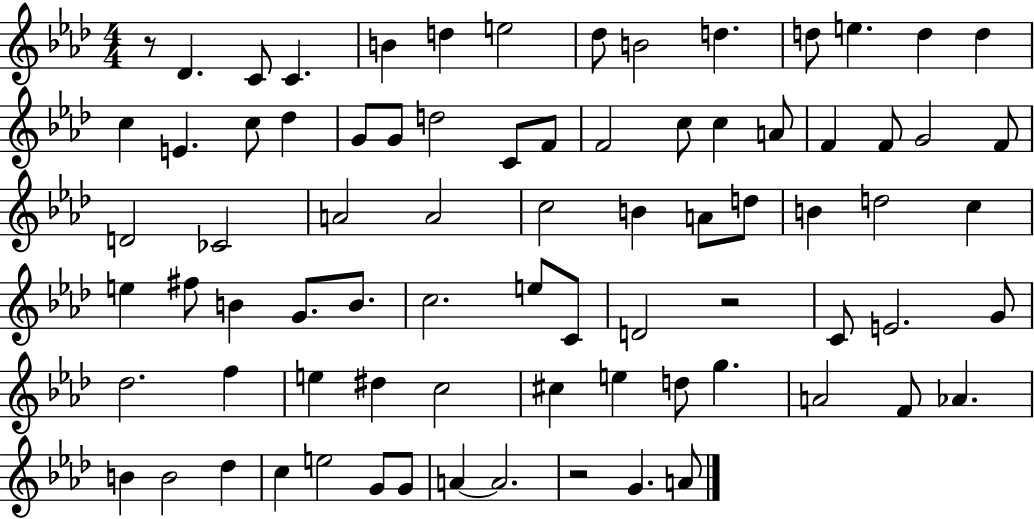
X:1
T:
M:4/4
L:1/8
K:Ab
z D3 C C3 | =B2 =d2 =e4 | d =B4 =d3 | =d =e3 =d2 =d2 |
c2 =E3 c d2 | G G =d4 C F | F4 c c2 =A | F2 F G4 F |
=D4 _C4 | =A4 =A4 | c4 =B2 =A =d | =B2 =d4 c2 |
=e2 ^f =B2 G3/2 =B3/2 | c6 =e C | =D4 z4 | C =E6 G |
d6 f2 | =e2 ^d2 c4 | ^c2 =e2 =d g3 | =A4 F _A3 |
=B2 =B4 d2 | c2 =e4 G G | =A2- =A6 | z4 G3 =A |]